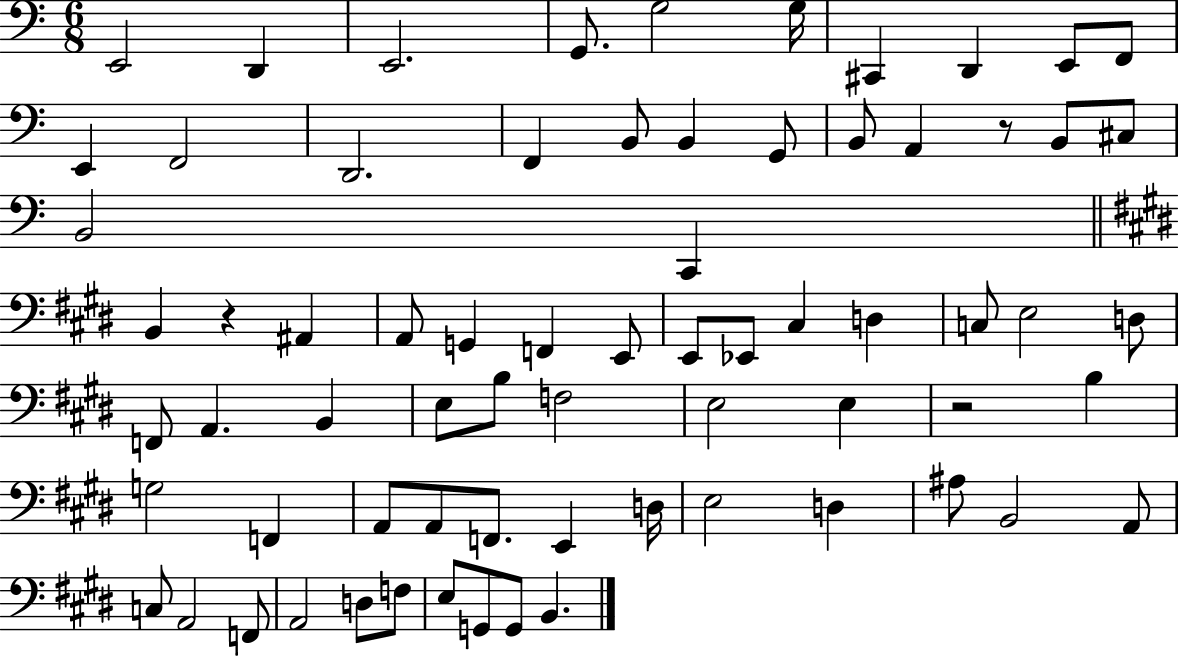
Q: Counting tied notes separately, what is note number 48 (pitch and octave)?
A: A2